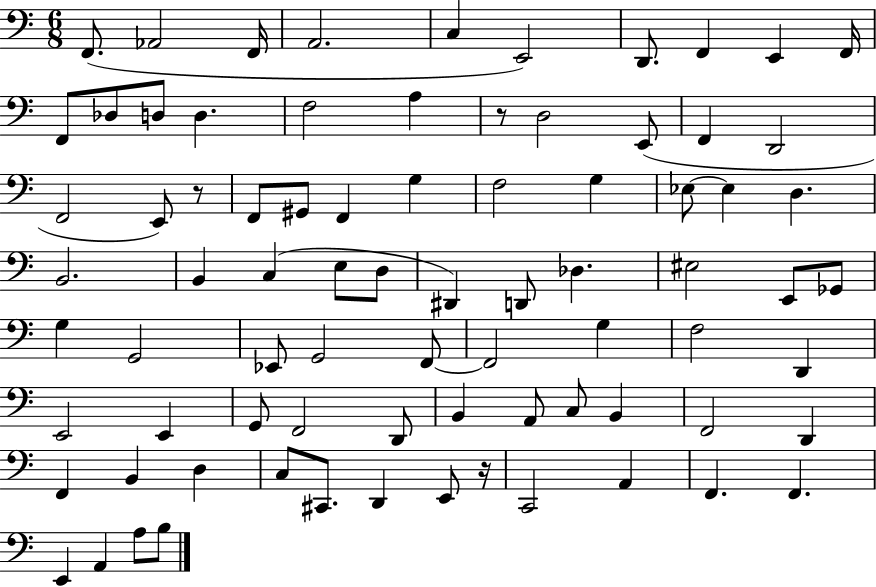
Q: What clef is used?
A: bass